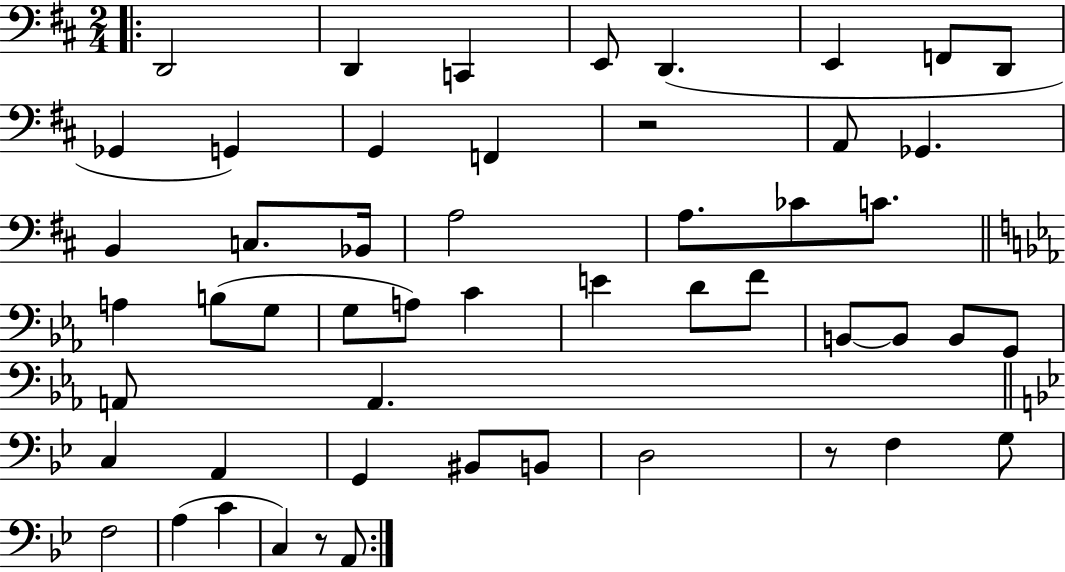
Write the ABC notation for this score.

X:1
T:
M:2/4
L:1/8
K:D clef=bass
|: D,,4 | D,,2 =C,,2 | E,, (D,,3 | E,,2 =F,, D,, |
_G,,2 =G,,2) | G,,2 =F,,2 | z4 | A,, _G,,3 |
B,,2 =C,3/2 _B,,/2 | A,4 | A,3/2 _C =C3/2 ||
K:Eb clef=bass
=A,2 (=B, G, | G, =A,) C2 | =E2 D F | =B,,- =B,, =B,, G,, |
=A,, =A,,3 ||
K:Bb clef=bass
C,2 A,,2 | G,,2 ^B,, =B,, | D,4 | z F,2 G, |
F,4 | (A,2 C2 | C,2) z A,, :|